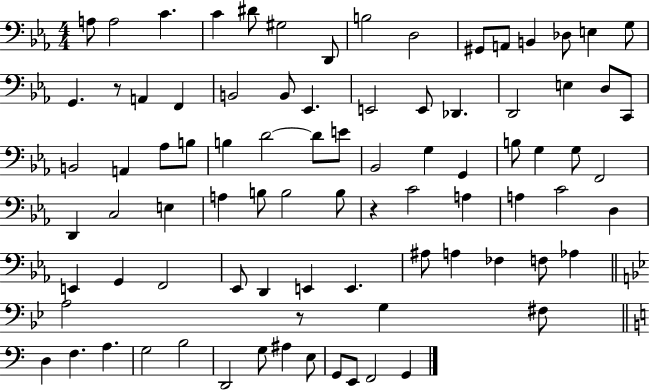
A3/e A3/h C4/q. C4/q D#4/e G#3/h D2/e B3/h D3/h G#2/e A2/e B2/q Db3/e E3/q G3/e G2/q. R/e A2/q F2/q B2/h B2/e Eb2/q. E2/h E2/e Db2/q. D2/h E3/q D3/e C2/e B2/h A2/q Ab3/e B3/e B3/q D4/h D4/e E4/e Bb2/h G3/q G2/q B3/e G3/q G3/e F2/h D2/q C3/h E3/q A3/q B3/e B3/h B3/e R/q C4/h A3/q A3/q C4/h D3/q E2/q G2/q F2/h Eb2/e D2/q E2/q E2/q. A#3/e A3/q Fb3/q F3/e Ab3/q A3/h R/e G3/q F#3/e D3/q F3/q. A3/q. G3/h B3/h D2/h G3/e A#3/q E3/e G2/e E2/e F2/h G2/q